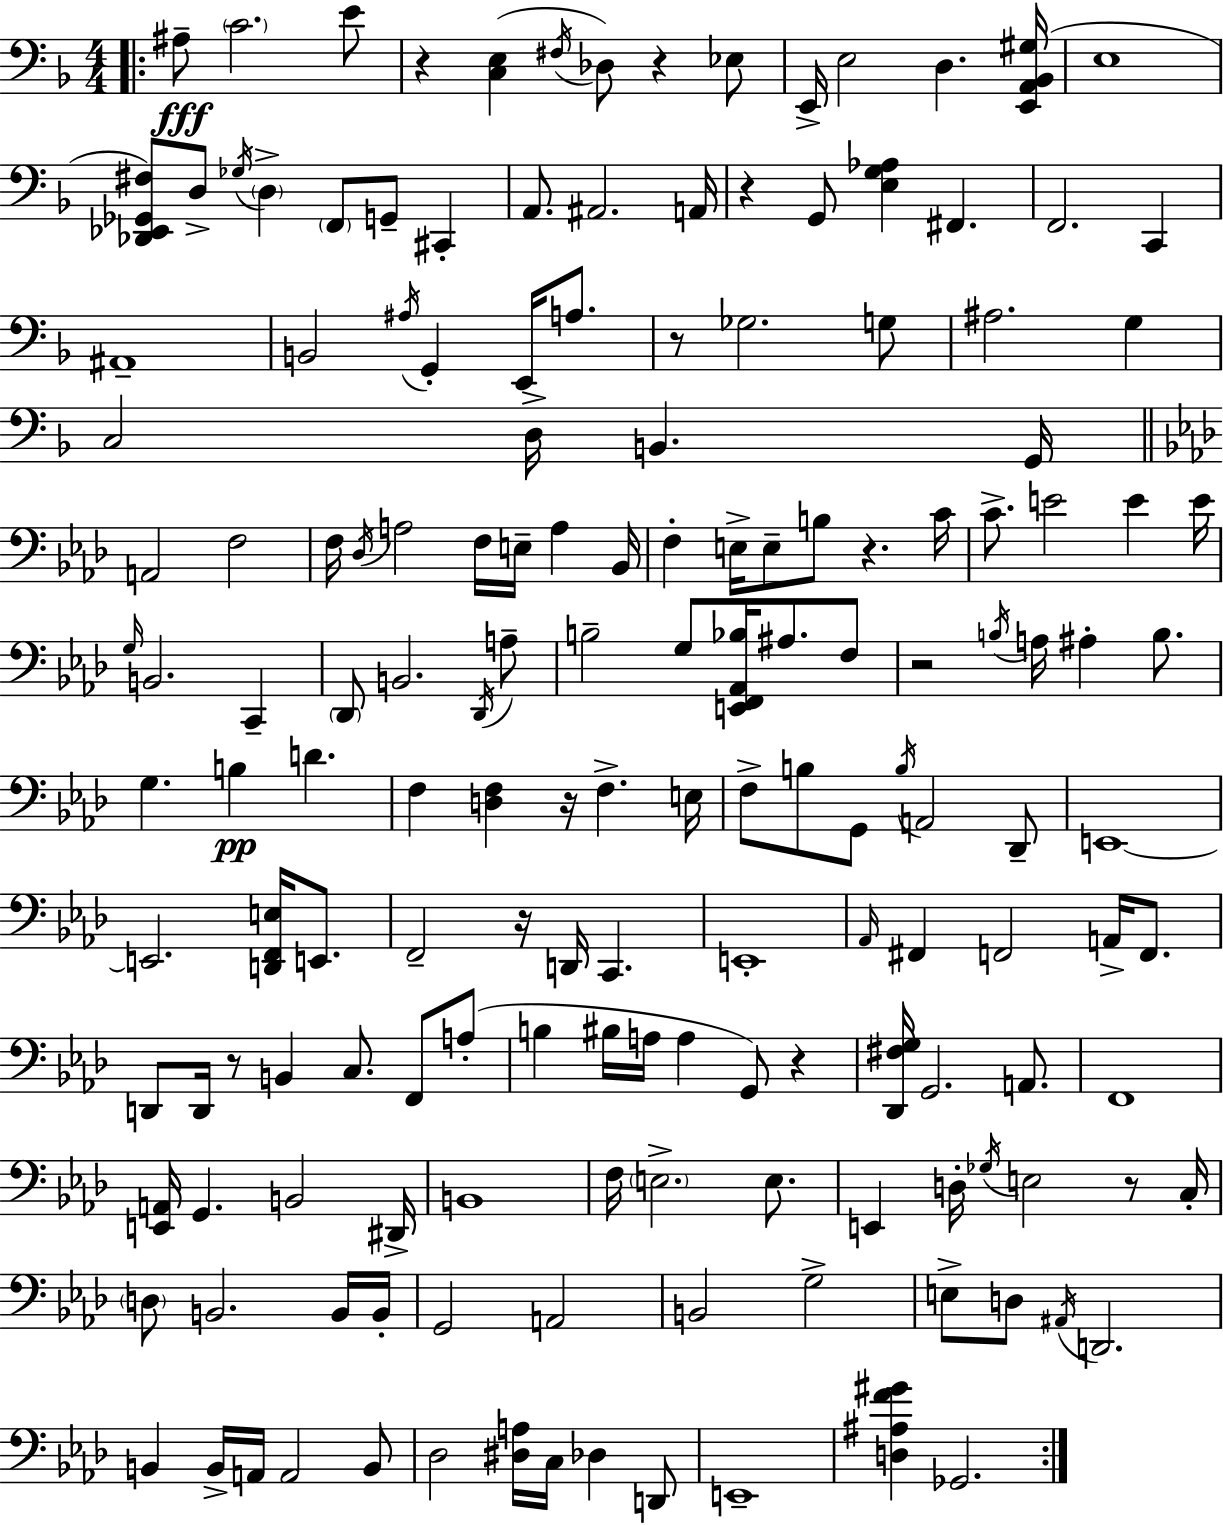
{
  \clef bass
  \numericTimeSignature
  \time 4/4
  \key f \major
  \repeat volta 2 { \bar ".|:" ais8--\fff \parenthesize c'2. e'8 | r4 <c e>4( \acciaccatura { fis16 } des8) r4 ees8 | e,16-> e2 d4. <e, a, bes, gis>16( | e1 | \break <des, ees, ges, fis>8) d8-> \acciaccatura { ges16 } \parenthesize d4-> \parenthesize f,8 g,8-- cis,4-. | a,8. ais,2. a,16 | r4 g,8 <e g aes>4 fis,4. | f,2. c,4 | \break ais,1-- | b,2 \acciaccatura { ais16 } g,4-. e,16 a8. | r8 ges2. g8 | ais2. g4 | \break c2 d16-> b,4. g,16 | \bar "||" \break \key aes \major a,2 f2 | f16 \acciaccatura { des16 } a2 f16 e16-- a4 bes,16 | f4-. e16-> e8-- b8 r4. c'16 | c'8.-> e'2 e'4 e'16 | \break \grace { g16 } b,2. c,4-- | \parenthesize des,8 b,2. \acciaccatura { des,16 } a8-- | b2-- g8 <e, f, aes, bes>16 ais8. f8 | r2 \acciaccatura { b16 } a16 ais4-. b8. | \break g4. b4\pp d'4. | f4 <d f>4 r16 f4.-> e16 | f8-> b8 g,8 \acciaccatura { b16 } a,2 des,8-- | e,1~ | \break e,2. <d, f, e>16 e,8. | f,2-- r16 d,16 c,4. | e,1-. | \grace { aes,16 } fis,4 f,2 a,16-> f,8. | \break d,8 d,16 r8 b,4 c8. f,8 a8-.( | b4 bis16 a16 a4 g,8) r4 | <des, fis g>16 g,2. a,8. | f,1 | \break <e, a,>16 g,4. b,2 dis,16-> | b,1 | f16 \parenthesize e2.-> e8. | e,4 d16-. \acciaccatura { ges16 } e2 r8 c16-. | \break \parenthesize d8 b,2. b,16 b,16-. | g,2 a,2 | b,2 g2-> | e8-> d8 \acciaccatura { ais,16 } d,2. | \break b,4 b,16-> a,16 a,2 b,8 | des2 <dis a>16 c16 des4 d,8 | e,1-- | <d ais f' gis'>4 ges,2. | \break }
}